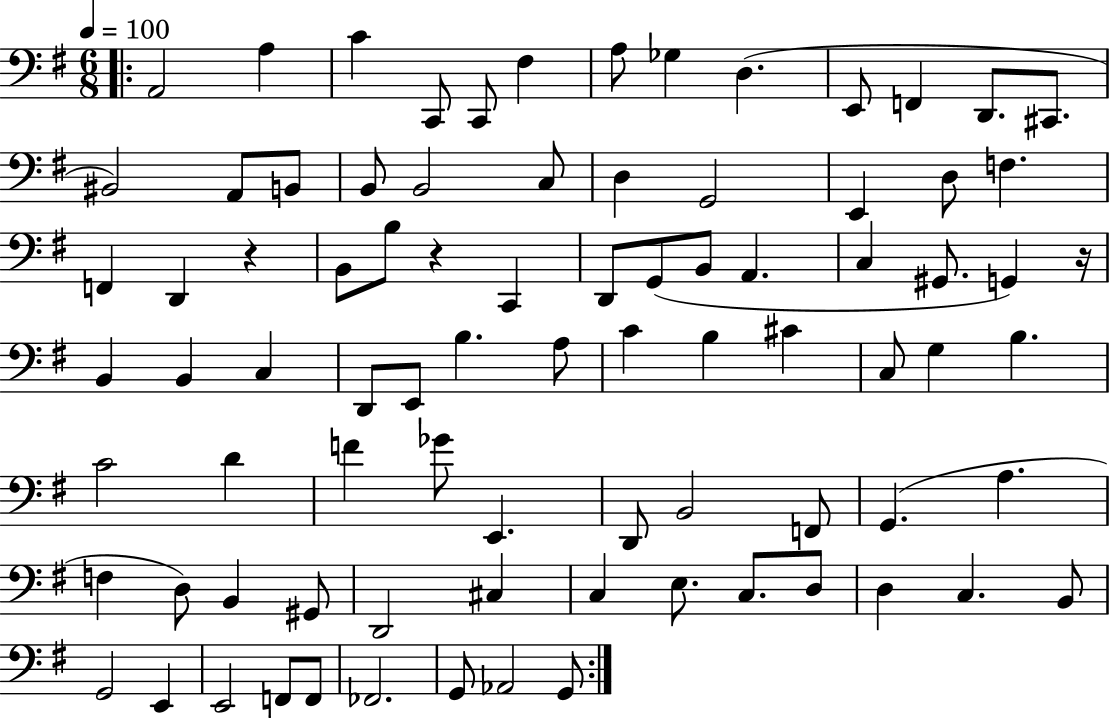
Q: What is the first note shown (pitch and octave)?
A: A2